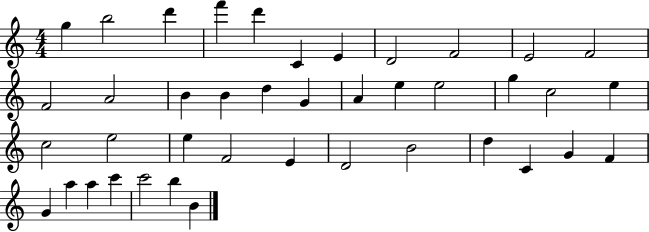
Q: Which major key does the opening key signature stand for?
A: C major